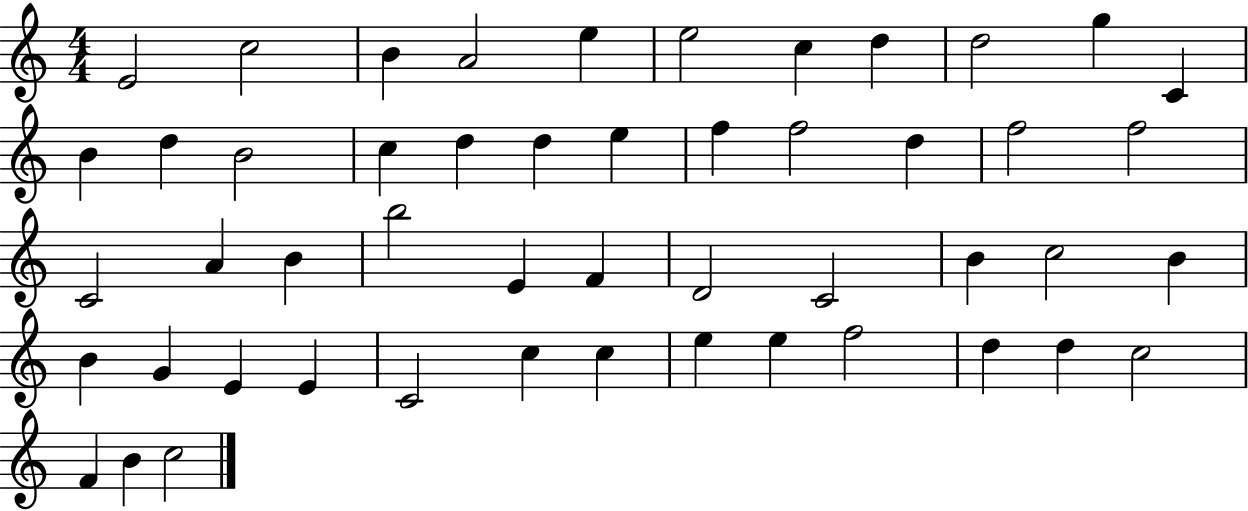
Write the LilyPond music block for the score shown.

{
  \clef treble
  \numericTimeSignature
  \time 4/4
  \key c \major
  e'2 c''2 | b'4 a'2 e''4 | e''2 c''4 d''4 | d''2 g''4 c'4 | \break b'4 d''4 b'2 | c''4 d''4 d''4 e''4 | f''4 f''2 d''4 | f''2 f''2 | \break c'2 a'4 b'4 | b''2 e'4 f'4 | d'2 c'2 | b'4 c''2 b'4 | \break b'4 g'4 e'4 e'4 | c'2 c''4 c''4 | e''4 e''4 f''2 | d''4 d''4 c''2 | \break f'4 b'4 c''2 | \bar "|."
}